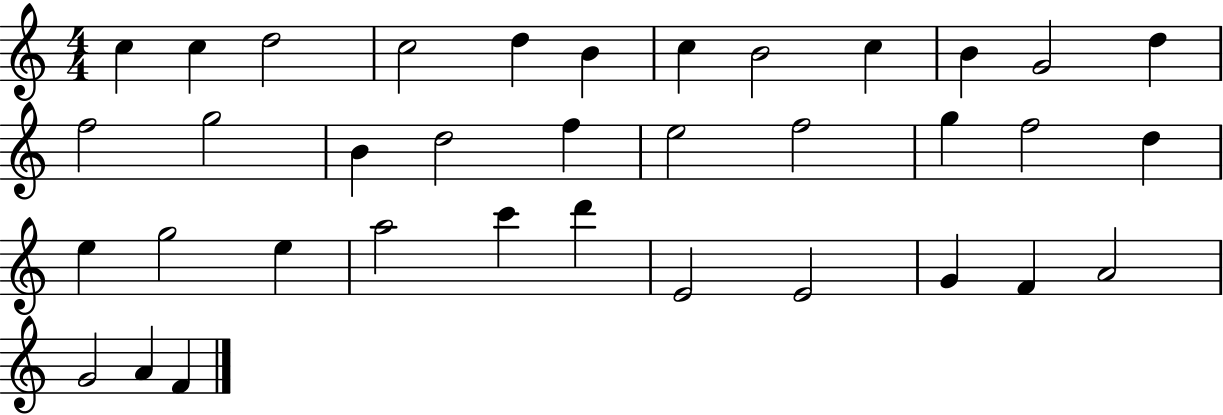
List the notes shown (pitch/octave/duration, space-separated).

C5/q C5/q D5/h C5/h D5/q B4/q C5/q B4/h C5/q B4/q G4/h D5/q F5/h G5/h B4/q D5/h F5/q E5/h F5/h G5/q F5/h D5/q E5/q G5/h E5/q A5/h C6/q D6/q E4/h E4/h G4/q F4/q A4/h G4/h A4/q F4/q